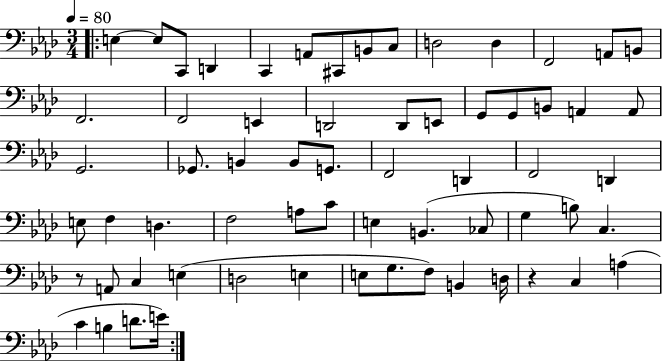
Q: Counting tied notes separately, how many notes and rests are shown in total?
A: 64